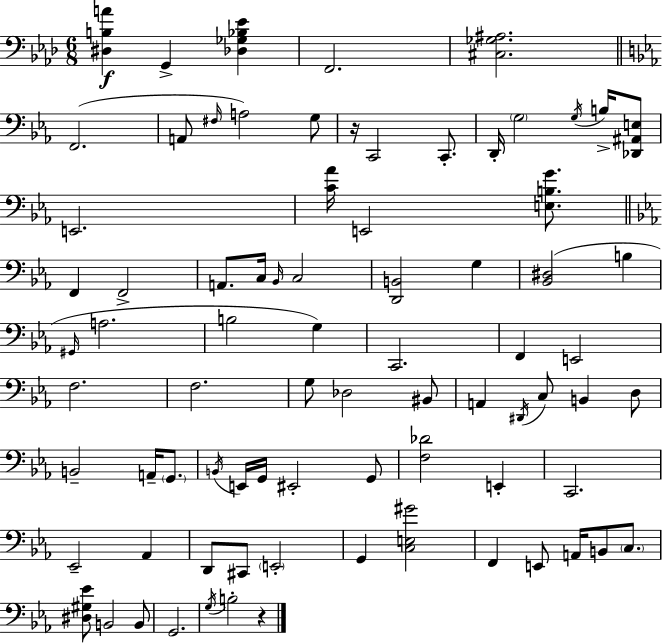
X:1
T:
M:6/8
L:1/8
K:Ab clef=bass
!f![^D,=B,=A]2 !accent!G,,2 [_D,_G,_B,E]2 | F,,6 | [^C,_G,^A,]6 ||
K:Eb clef=bass
(F,,6 | =A,, {^F,/2} =A,4) G, | z/2 C,,4 .C,,3/2 | .D,,/2 G,4 {/G,/2} !accent!=B,/2 [_D,,^A,,=E,] |
=E,,6 | [CA]/2 =E,,4 [=E,=B,G]3/2 ||
K:Eb clef=bass
F,,2 !accent!F,,4 | =A,,3/2 C,/2 {B,,/2} C,4 | [D,,=B,,]4 G,2 | ([B,,^D,]4 =B,2 |
{^G,,/2} =A,6 | =B,4 G,2) | C,,6 | F,,2 =E,,4 |
F,6 | F,6 | G, _D,4 ^B,, | =A,,2 {/^D,,/2} C, =B,,2 =D, |
!tenuto!=B,,4 !tenuto!=A,,/2 G,,3/2 | {/=B,,/2} =E,,/2 G,,/2 .^E,,4 G,, | [F,_D]4 .=E,,2 | C,,6 |
!tenuto!E,,4 A,,2 | D,, ^C,, .=E,,4 | G,,2 [C,=E,^G]4 | F,,2 =E,, =A,,/2 =B,, C,3/2 |
[^D,^G,E] =B,,4 =B,, | G,,6 | {/G,/2} .=B,4 z2 |]